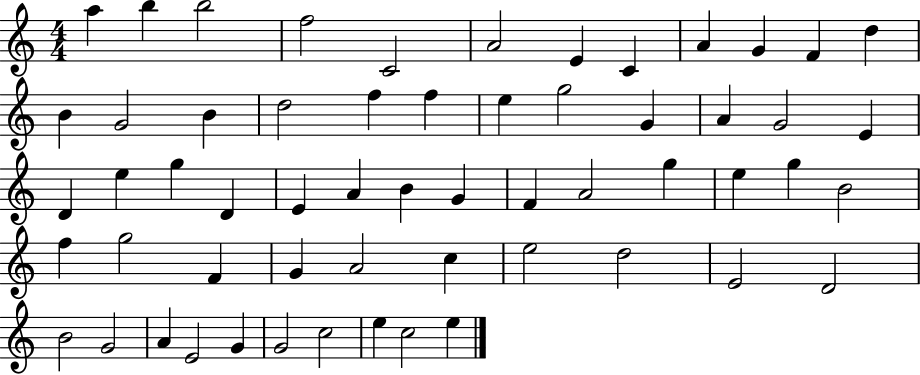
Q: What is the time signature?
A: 4/4